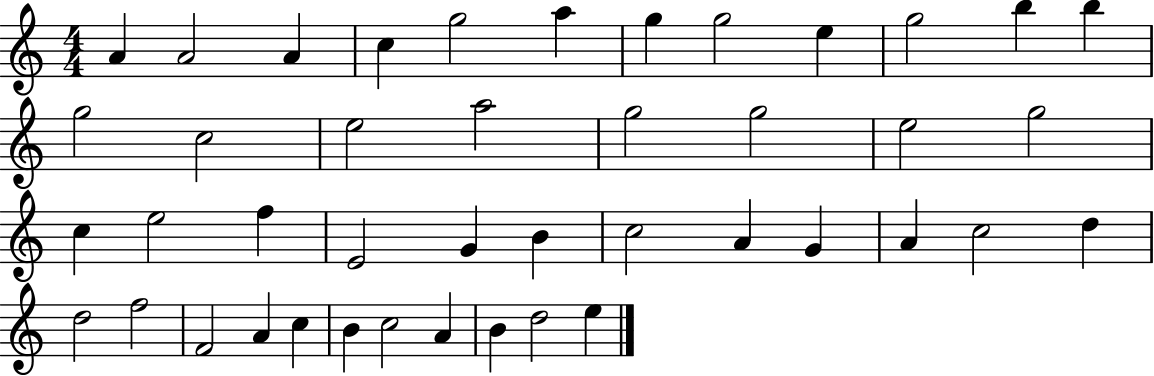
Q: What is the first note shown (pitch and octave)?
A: A4